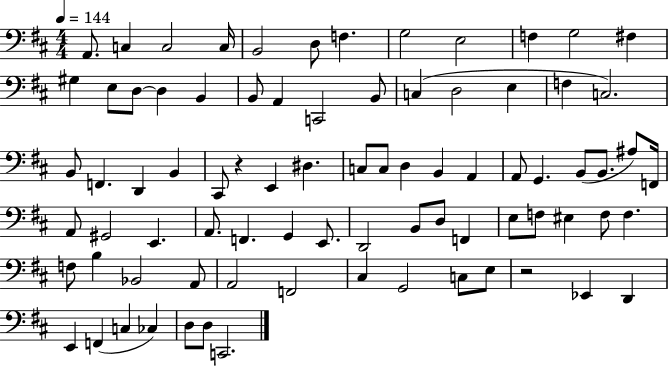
{
  \clef bass
  \numericTimeSignature
  \time 4/4
  \key d \major
  \tempo 4 = 144
  a,8. c4 c2 c16 | b,2 d8 f4. | g2 e2 | f4 g2 fis4 | \break gis4 e8 d8~ d4 b,4 | b,8 a,4 c,2 b,8 | c4( d2 e4 | f4 c2.) | \break b,8 f,4. d,4 b,4 | cis,8 r4 e,4 dis4. | c8 c8 d4 b,4 a,4 | a,8 g,4. b,8( b,8. ais8) f,16 | \break a,8 gis,2 e,4. | a,8. f,4. g,4 e,8. | d,2 b,8 d8 f,4 | e8 f8 eis4 f8 f4. | \break f8 b4 bes,2 a,8 | a,2 f,2 | cis4 g,2 c8 e8 | r2 ees,4 d,4 | \break e,4 f,4( c4 ces4) | d8 d8 c,2. | \bar "|."
}